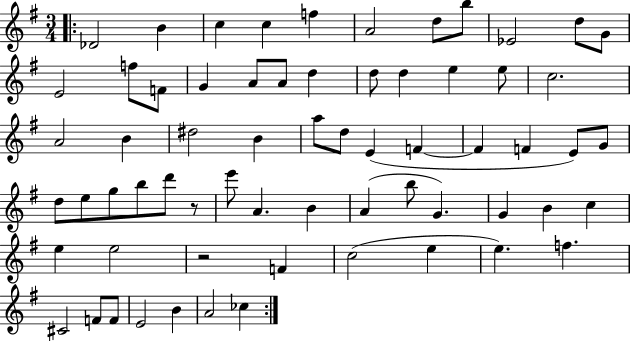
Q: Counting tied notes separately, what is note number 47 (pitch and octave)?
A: G4